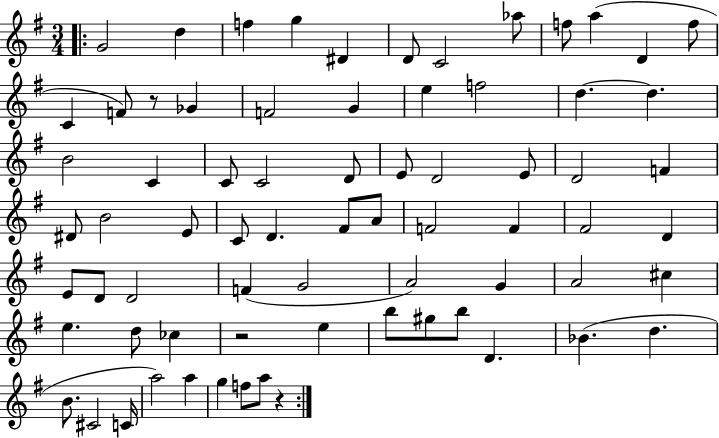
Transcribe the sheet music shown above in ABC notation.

X:1
T:
M:3/4
L:1/8
K:G
|: G4 d2 | =f2 g2 ^D2 | D C4 _a | =f (a2 D2 =f |
C2 =F) z _G2 | =F4 G2 | e2 =f4 | d3- d3 |
B4 C2 | C C4 D | E D4 E | D4 =F2 |
^D B4 E | C D3 F A | =F4 =F2 | F4 D2 |
E D D4 | (=F2 G4 | A4) G2 | A4 ^c2 |
e3 d _c2 | z4 e2 | b ^g b D3 | (_B3 d3 |
B3/2 ^C4 =C/2 | a4) a2 | g2 =f a z2 :|